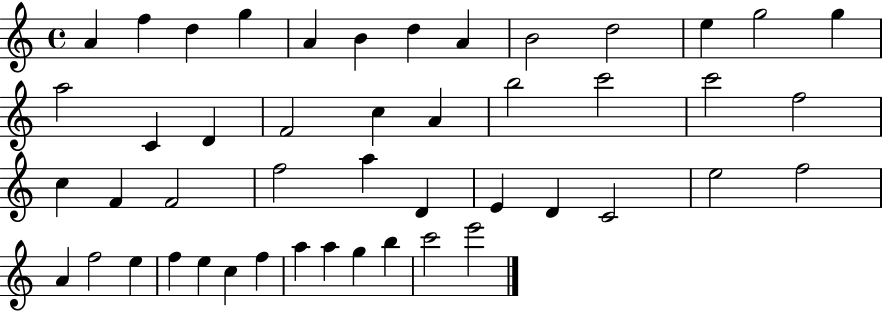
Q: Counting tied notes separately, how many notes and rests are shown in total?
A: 47